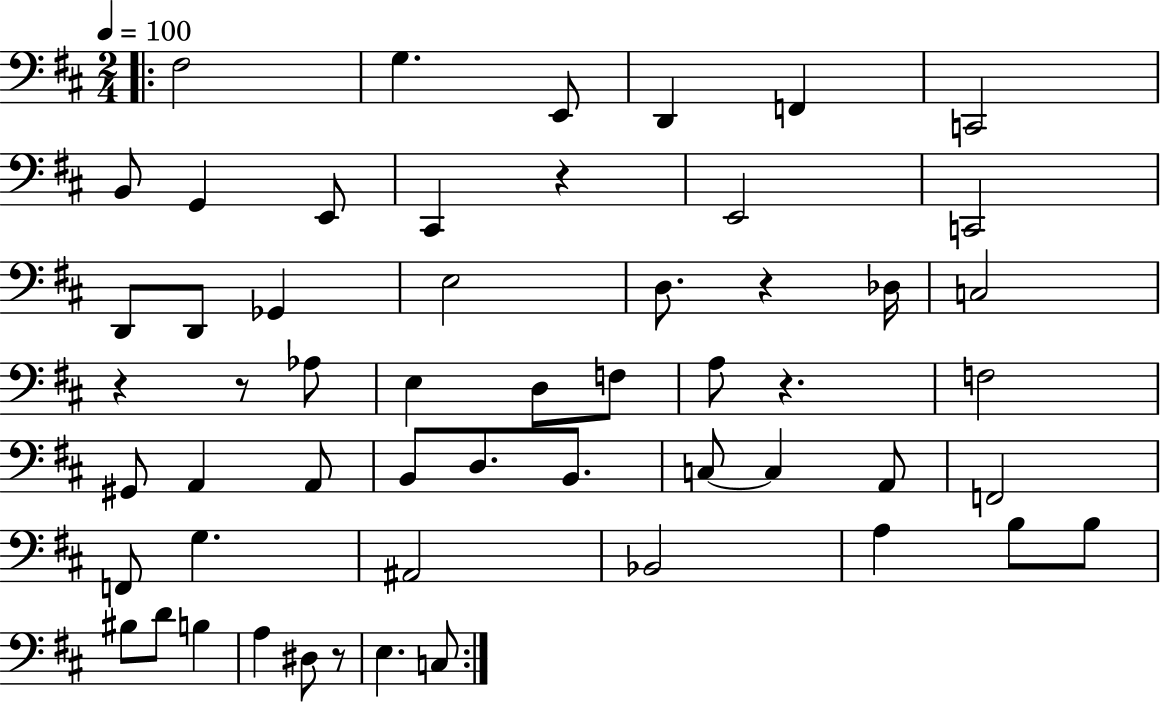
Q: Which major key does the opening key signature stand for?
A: D major